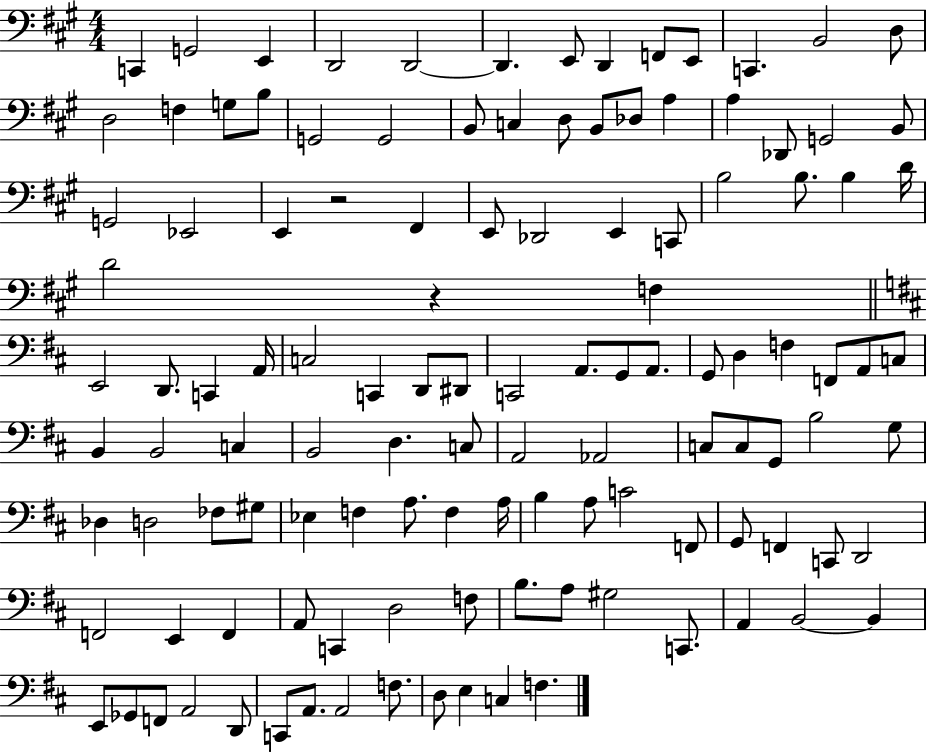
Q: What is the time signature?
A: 4/4